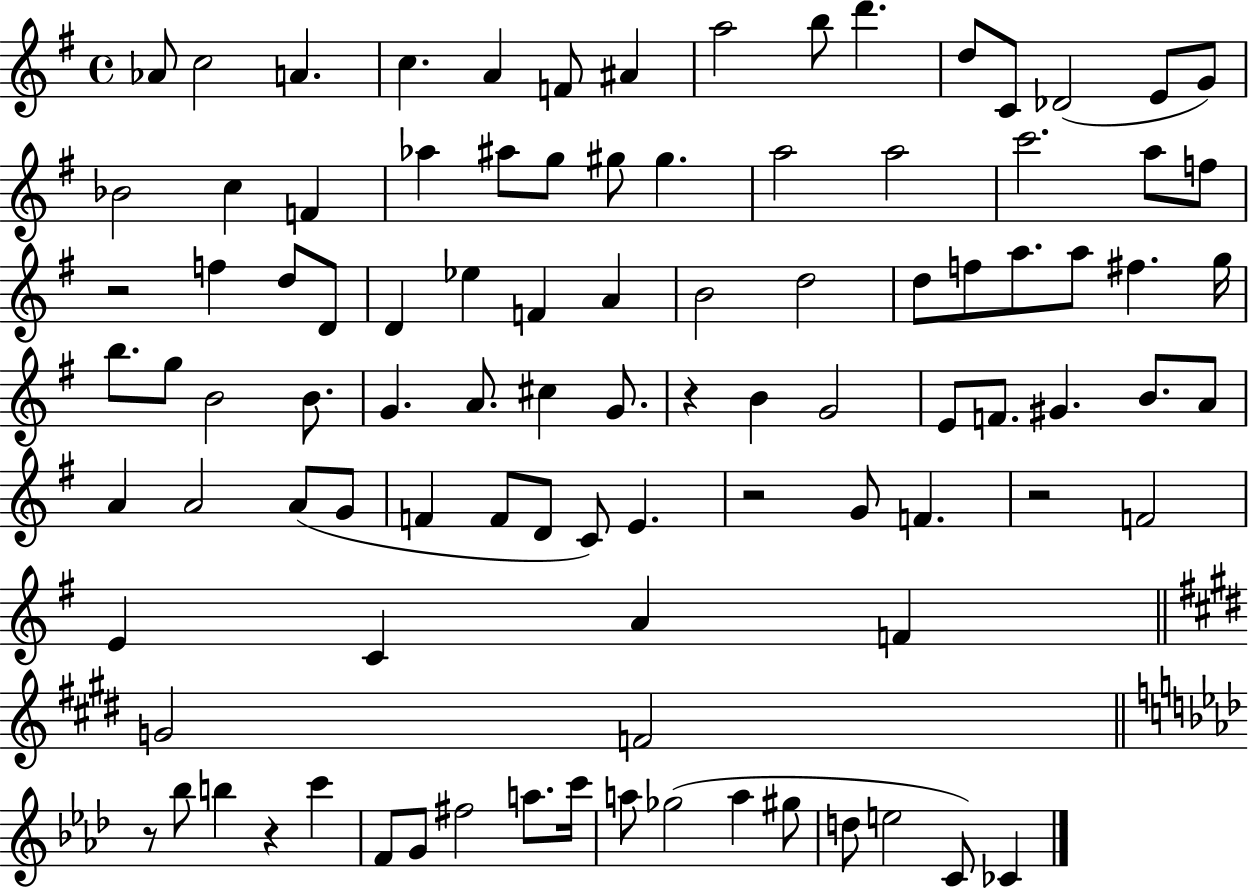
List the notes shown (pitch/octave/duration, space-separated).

Ab4/e C5/h A4/q. C5/q. A4/q F4/e A#4/q A5/h B5/e D6/q. D5/e C4/e Db4/h E4/e G4/e Bb4/h C5/q F4/q Ab5/q A#5/e G5/e G#5/e G#5/q. A5/h A5/h C6/h. A5/e F5/e R/h F5/q D5/e D4/e D4/q Eb5/q F4/q A4/q B4/h D5/h D5/e F5/e A5/e. A5/e F#5/q. G5/s B5/e. G5/e B4/h B4/e. G4/q. A4/e. C#5/q G4/e. R/q B4/q G4/h E4/e F4/e. G#4/q. B4/e. A4/e A4/q A4/h A4/e G4/e F4/q F4/e D4/e C4/e E4/q. R/h G4/e F4/q. R/h F4/h E4/q C4/q A4/q F4/q G4/h F4/h R/e Bb5/e B5/q R/q C6/q F4/e G4/e F#5/h A5/e. C6/s A5/e Gb5/h A5/q G#5/e D5/e E5/h C4/e Cb4/q